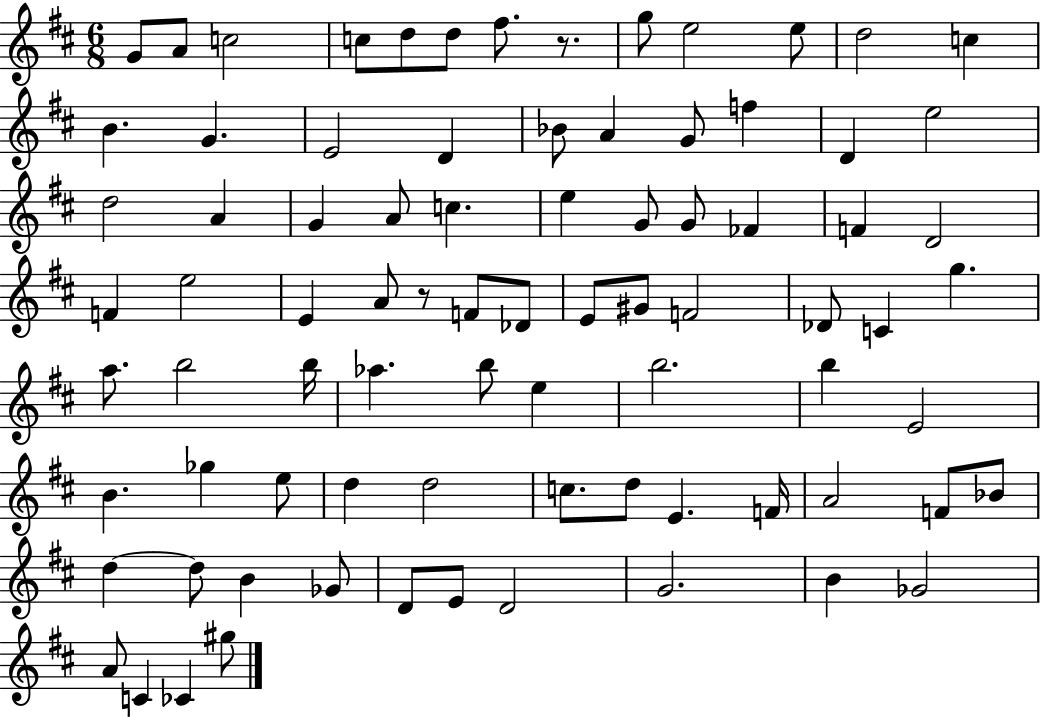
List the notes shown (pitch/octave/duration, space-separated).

G4/e A4/e C5/h C5/e D5/e D5/e F#5/e. R/e. G5/e E5/h E5/e D5/h C5/q B4/q. G4/q. E4/h D4/q Bb4/e A4/q G4/e F5/q D4/q E5/h D5/h A4/q G4/q A4/e C5/q. E5/q G4/e G4/e Fb4/q F4/q D4/h F4/q E5/h E4/q A4/e R/e F4/e Db4/e E4/e G#4/e F4/h Db4/e C4/q G5/q. A5/e. B5/h B5/s Ab5/q. B5/e E5/q B5/h. B5/q E4/h B4/q. Gb5/q E5/e D5/q D5/h C5/e. D5/e E4/q. F4/s A4/h F4/e Bb4/e D5/q D5/e B4/q Gb4/e D4/e E4/e D4/h G4/h. B4/q Gb4/h A4/e C4/q Cb4/q G#5/e